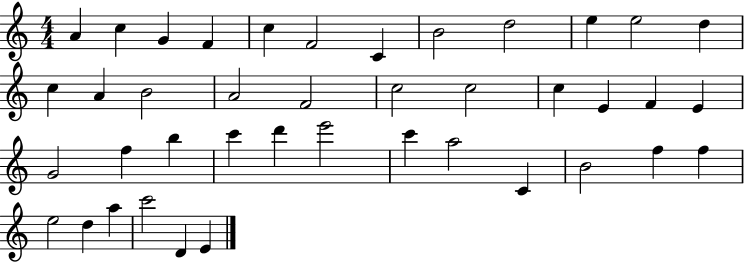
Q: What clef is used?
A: treble